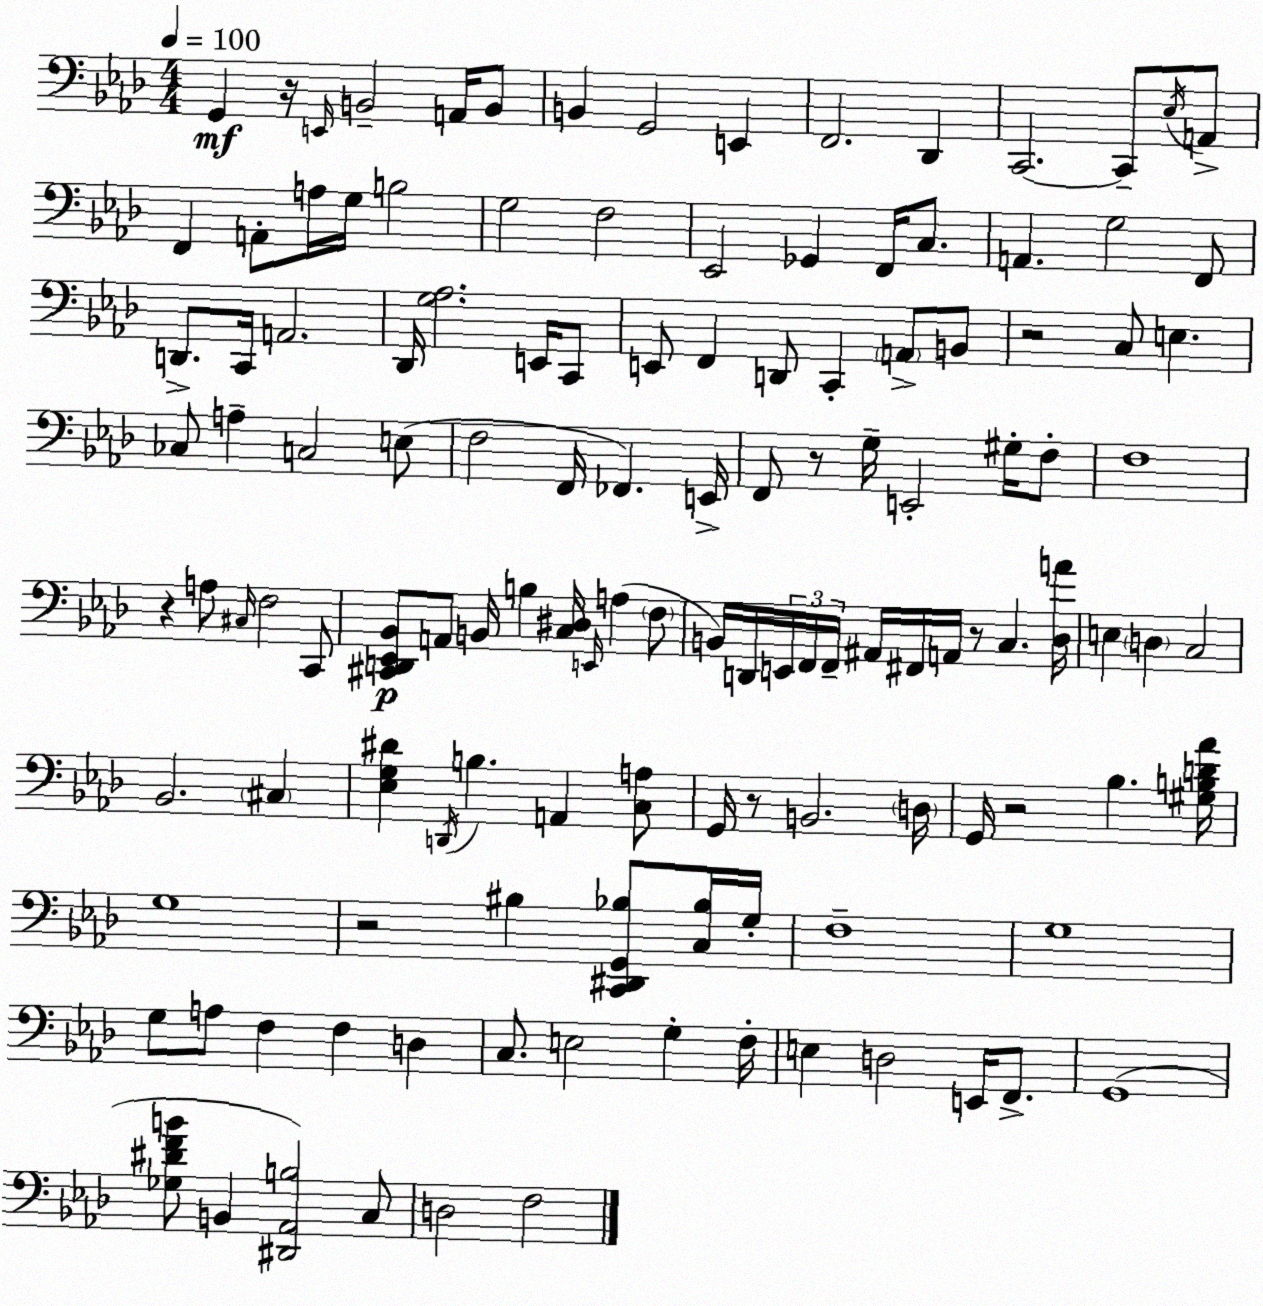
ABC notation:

X:1
T:
M:4/4
L:1/8
Q:1/4=100
K:Ab clef=bass
!mf!G,,2 z/2 {=E,,/2} !tenuto!=B,,4 =A,,/2 =B,, | =B,,2 G,,4 =E,,2 | F,,6 D,,2 | C,,6- !tenuto!C,, {/E,/2} !accent!=A,, |
F,,2 .=A,, =A,/2 G,/2 =B,4 | G,4 F,4 | E,,4 _G,,2 F,,/2 C,3/2 | =A,,3 G,4 F,, |
!accent!=D,,3/2 C,,/2 =A,,6 | D,,/2 [G,A,]6 =E,,/2 C,, | =E,, F,,2 =D,, .C,,2 !accent!=A,, =B,, | z4 C, =E,3 |
_C, !tenuto!=A,2 =C,4 (=E, | F,4 F,,/2 _F,,3) !accent!=E,,/2 | F,, z !tenuto!G,/2 .=E,,4 .^G,/2 .F, | F,8 |
z2 =A, {^C,/2} F,4 =C,, | !p![^C,,=D,,E,,B,,] =A,, =B,,/2 =B,2 [=C,^D,]/2 {=E,,/2} (=A,2 F, | =B,,/2) =D,,/2 (3=E,,/2 F,,/2 !tenuto!F,,/2 ^A,,/2 ^F,,/2 =A,,/2 z C,3 [_D,=A]/2 | =E,2 =D,2 C,4 |
B,,6 ^C,2 | [E,G,^D]2 {/=D,,/2} =B,3 =A,,2 [C,=A,] | G,,/2 z =B,,6 =D,/2 | G,,/2 z4 B,3 [^G,=B,=DA]/2 |
G,8 | z4 ^B,2 [C,,^D,,G,,_B,] [C,_B,]/2 .G,/2 | !tenuto!F,8 | G,8 |
G, =A, F,2 F,2 =D,2 | C,3/2 =E,4 .G,2 .F,/2 | =E,2 =D,4 =E,,/2 !accent!F,,3/2 | (G,,8 |
[_G,^DF=B] =B,,2 [^D,,A,,=B,]4) C, | =D,4 F,4 |]